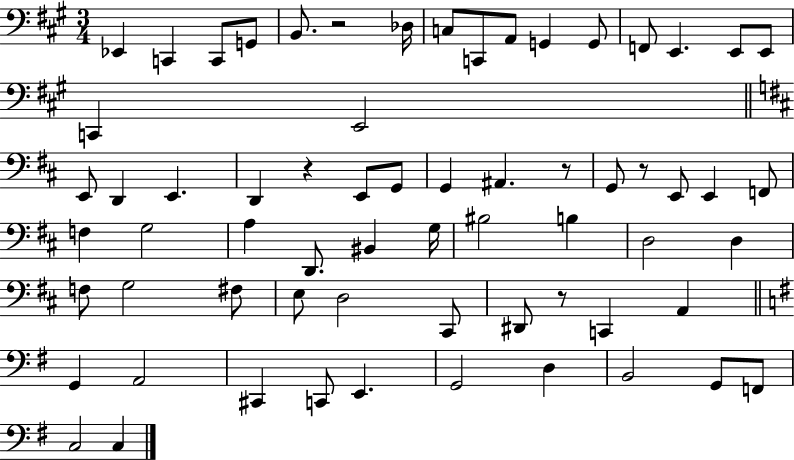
X:1
T:
M:3/4
L:1/8
K:A clef=bass
_E,,2 =C,,2 =C,, =G,, | B,,3/2 z4 _D,/2 | =C, =C,, A,, =G,,2 =G,, | =F,, E,,3 E,, E,, |
=C,,2 E,,4 ||
K:D clef=bass
E,, D,,2 E,,3 | D,,2 z2 E,, G,, | G,,2 ^A,,3 z | G,, z E,, E,,2 =F,, |
=F,2 G,4 | A,2 D,,3/2 ^B,,2 G,/2 | ^B,4 =B,2 | D,4 D,2 |
=F, G,4 ^F, | E, D,4 C,, | ^D,, z =C,,2 A,,2 ||
K:Em clef=bass
G,,2 A,,4 | ^C,,2 =C,, E,,3 | G,,4 D,2 | B,,4 G,, =F,, |
C,4 C,2 |]